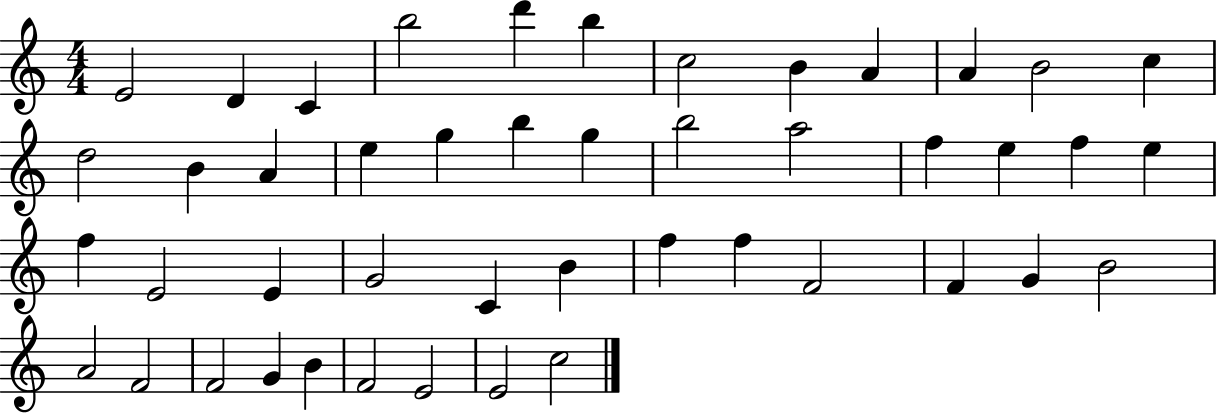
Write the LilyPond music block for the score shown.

{
  \clef treble
  \numericTimeSignature
  \time 4/4
  \key c \major
  e'2 d'4 c'4 | b''2 d'''4 b''4 | c''2 b'4 a'4 | a'4 b'2 c''4 | \break d''2 b'4 a'4 | e''4 g''4 b''4 g''4 | b''2 a''2 | f''4 e''4 f''4 e''4 | \break f''4 e'2 e'4 | g'2 c'4 b'4 | f''4 f''4 f'2 | f'4 g'4 b'2 | \break a'2 f'2 | f'2 g'4 b'4 | f'2 e'2 | e'2 c''2 | \break \bar "|."
}